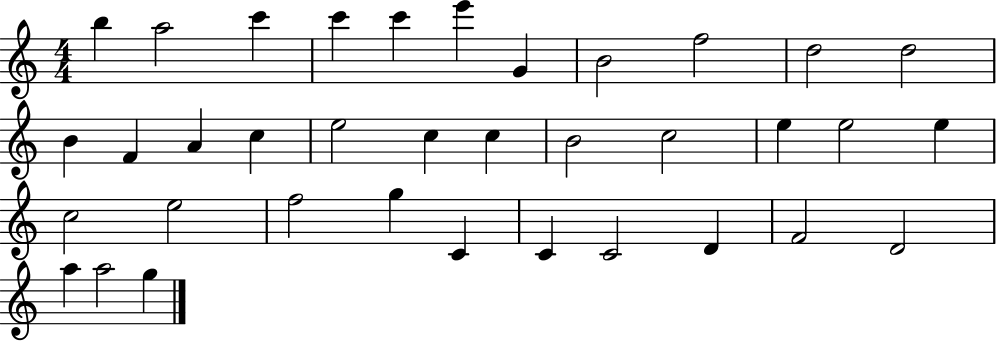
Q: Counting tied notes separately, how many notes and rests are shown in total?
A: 36